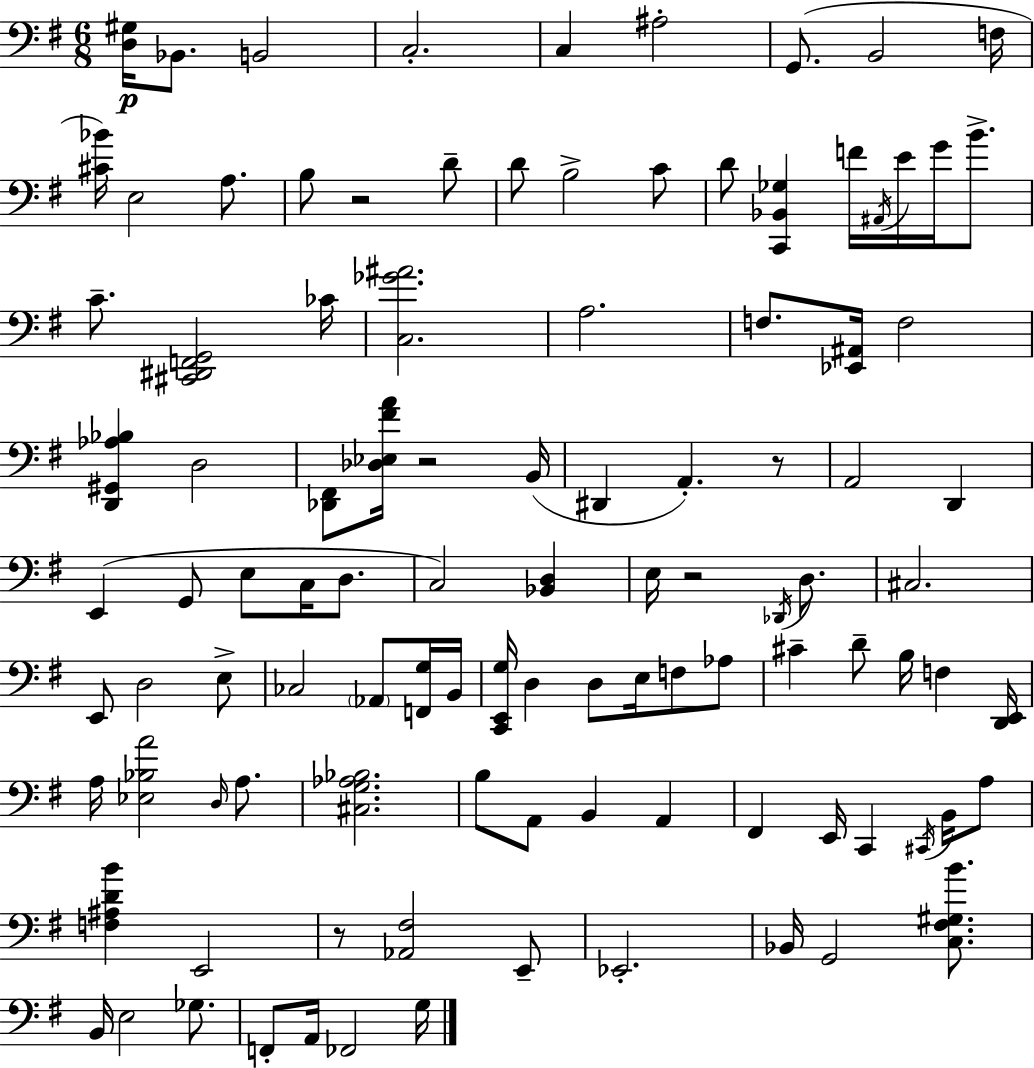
[D3,G#3]/s Bb2/e. B2/h C3/h. C3/q A#3/h G2/e. B2/h F3/s [C#4,Bb4]/s E3/h A3/e. B3/e R/h D4/e D4/e B3/h C4/e D4/e [C2,Bb2,Gb3]/q F4/s {A#2/s} E4/s G4/s B4/e. C4/e. [C#2,D#2,F2,G2]/h Cb4/s [C3,Gb4,A#4]/h. A3/h. F3/e. [Eb2,A#2]/s F3/h [D2,G#2,Ab3,Bb3]/q D3/h [Db2,F#2]/e [Db3,Eb3,F#4,A4]/s R/h B2/s D#2/q A2/q. R/e A2/h D2/q E2/q G2/e E3/e C3/s D3/e. C3/h [Bb2,D3]/q E3/s R/h {Db2/s} D3/e. C#3/h. E2/e D3/h E3/e Cb3/h Ab2/e [F2,G3]/s B2/s [C2,E2,G3]/s D3/q D3/e E3/s F3/e Ab3/e C#4/q D4/e B3/s F3/q [D2,E2]/s A3/s [Eb3,Bb3,A4]/h {D3/s} A3/e. [C#3,G3,Ab3,Bb3]/h. B3/e A2/e B2/q A2/q F#2/q E2/s C2/q {C#2/s} B2/s A3/e [F3,A#3,D4,B4]/q E2/h R/e [Ab2,F#3]/h E2/e Eb2/h. Bb2/s G2/h [C3,F#3,G#3,B4]/e. B2/s E3/h Gb3/e. F2/e A2/s Fb2/h G3/s